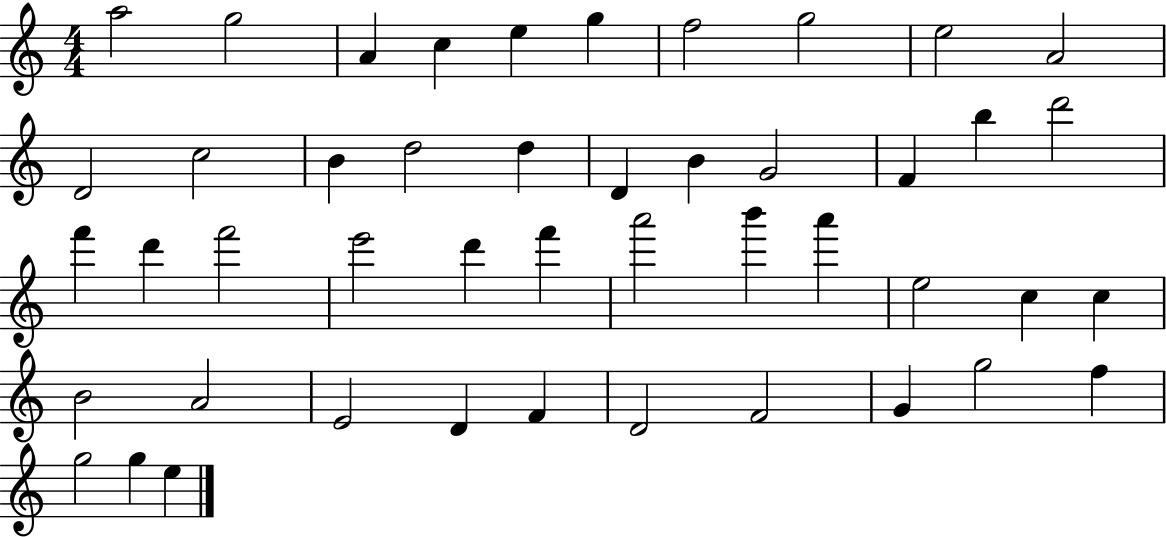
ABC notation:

X:1
T:
M:4/4
L:1/8
K:C
a4 g4 | A2 c2 e2 g2 | f4 g4 | e4 A4 |
D4 c4 | B2 d4 d2 | D2 B2 G4 | F2 b2 d'4 |
f'2 d'2 f'4 | e'4 d'2 f'2 | a'4 b'2 a'2 | e4 c2 c2 |
B4 A4 | E4 D2 F2 | D4 F4 | G2 g4 f2 |
g4 g2 e2 |]